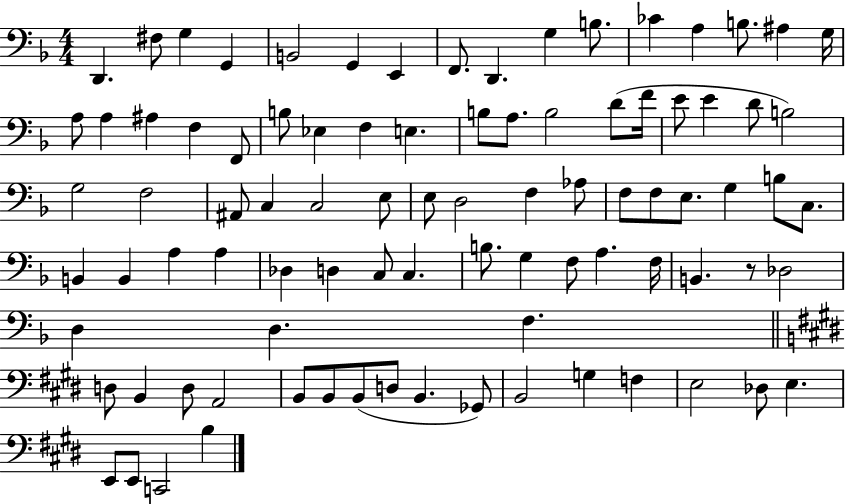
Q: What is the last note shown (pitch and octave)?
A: B3